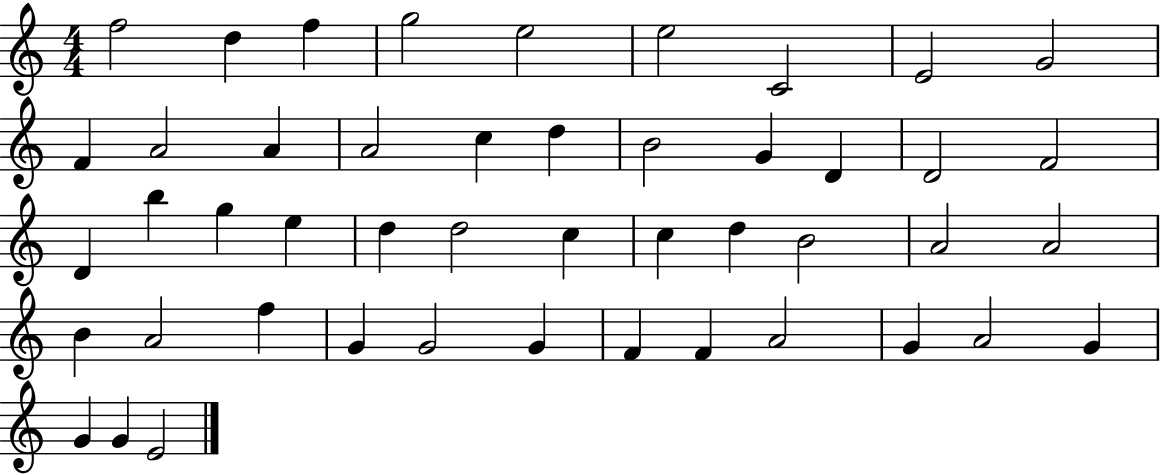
{
  \clef treble
  \numericTimeSignature
  \time 4/4
  \key c \major
  f''2 d''4 f''4 | g''2 e''2 | e''2 c'2 | e'2 g'2 | \break f'4 a'2 a'4 | a'2 c''4 d''4 | b'2 g'4 d'4 | d'2 f'2 | \break d'4 b''4 g''4 e''4 | d''4 d''2 c''4 | c''4 d''4 b'2 | a'2 a'2 | \break b'4 a'2 f''4 | g'4 g'2 g'4 | f'4 f'4 a'2 | g'4 a'2 g'4 | \break g'4 g'4 e'2 | \bar "|."
}